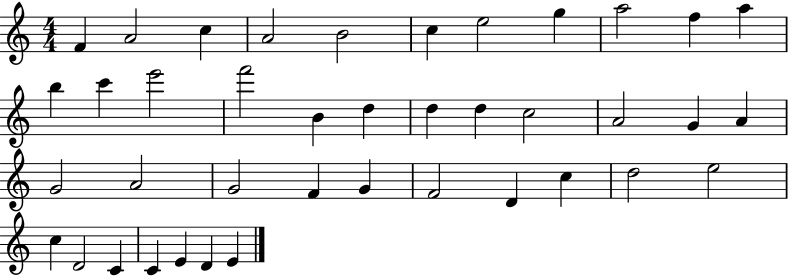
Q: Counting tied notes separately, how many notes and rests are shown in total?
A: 40